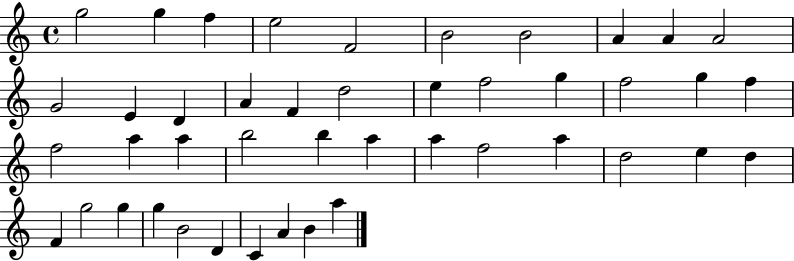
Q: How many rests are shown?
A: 0